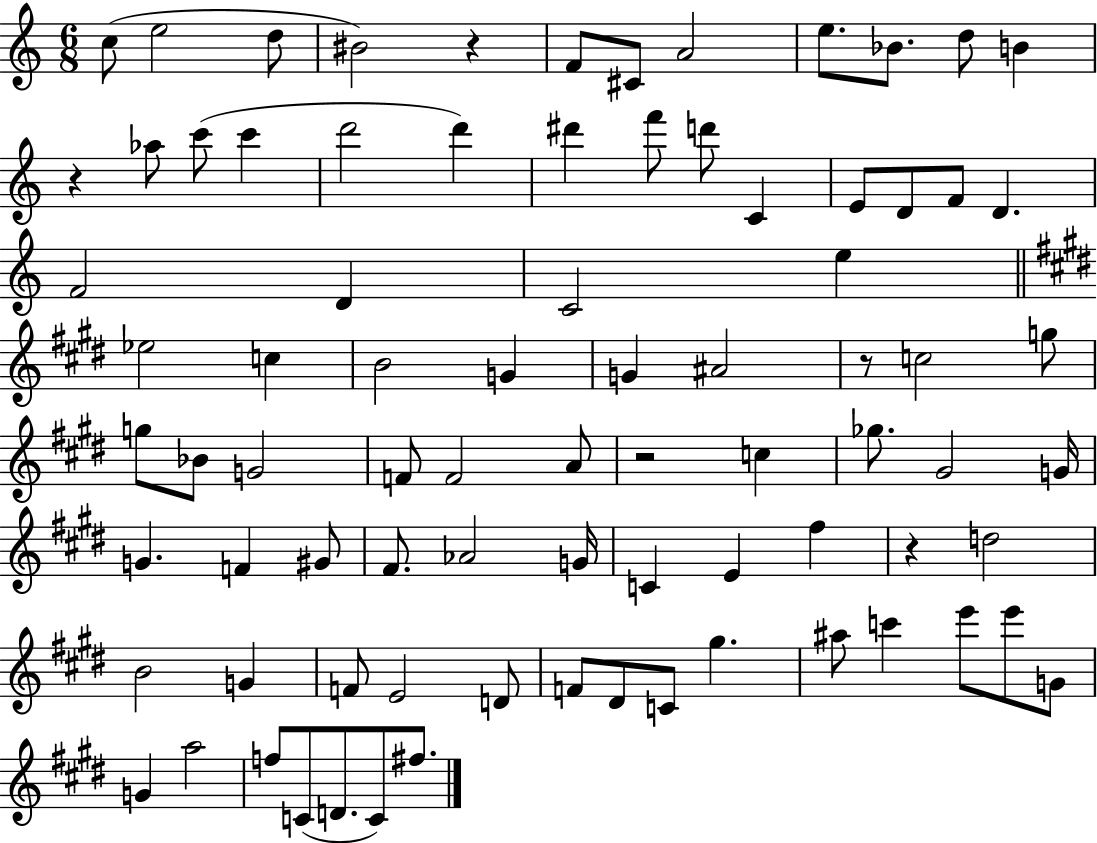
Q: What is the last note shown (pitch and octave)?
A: F#5